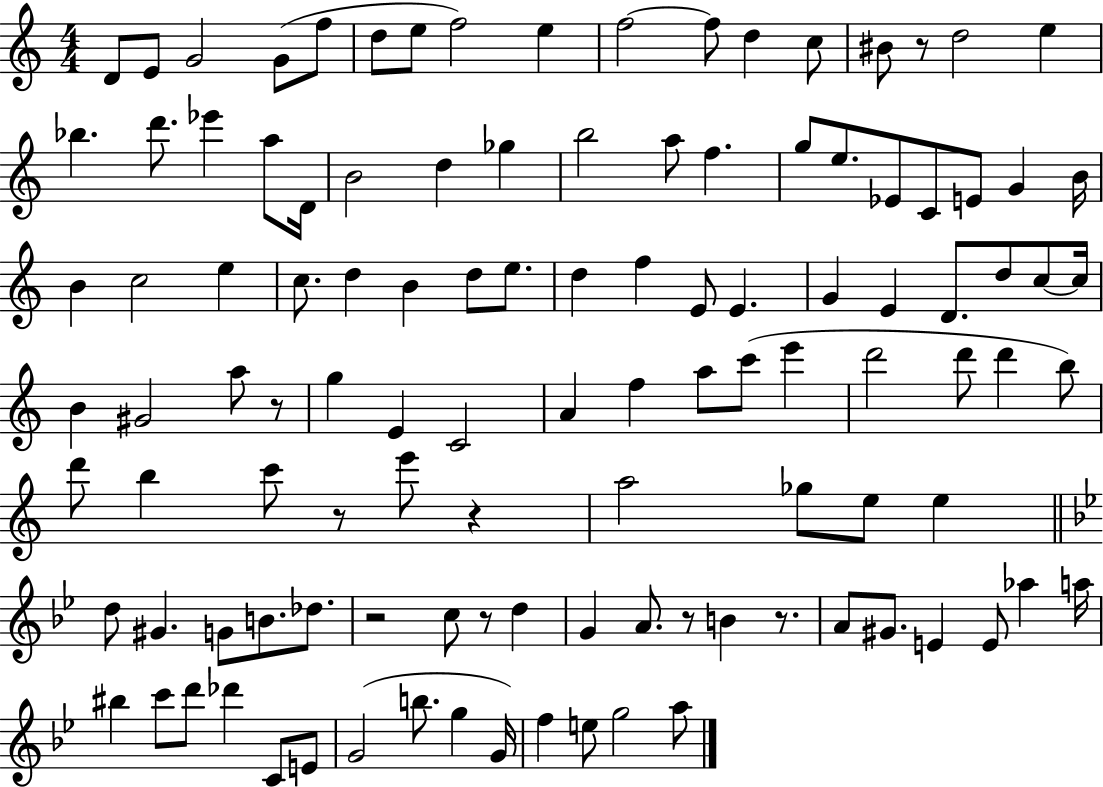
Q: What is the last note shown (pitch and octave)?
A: A5